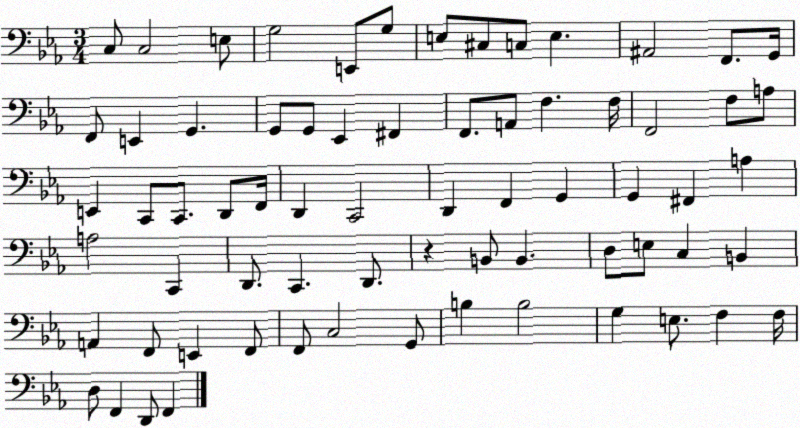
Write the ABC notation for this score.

X:1
T:
M:3/4
L:1/8
K:Eb clef=bass
C, C,4 =E, | G,4 =E,, G, | =E, ^C, =C, =E,3 | ^A,,4 F,,3/2 G,,/2 |
F,, =E,,2 G,,3 | G,, G,, E,,2 ^F,,2 | F,,3/2 =A,, F,3 F,/2 | F,,4 F, =A, |
=E,,2 C,, C,,3/2 D,, F,,/2 | D,,2 C,,4 | D,,2 F,,2 G,,2 | G,,2 ^F,,2 =A,2 |
=A,4 C,,2 | D,,3/2 C,,3 D,,3/2 | z2 =B,, =B,,3 | D, =E, C,2 =B,,2 |
=A,,2 F,, =E,,2 F,, | F,, C,4 G,, | =B,2 =B,4 | G,2 =E,3/2 F,2 F,/2 |
D, F,,2 D,, F,,2 |]